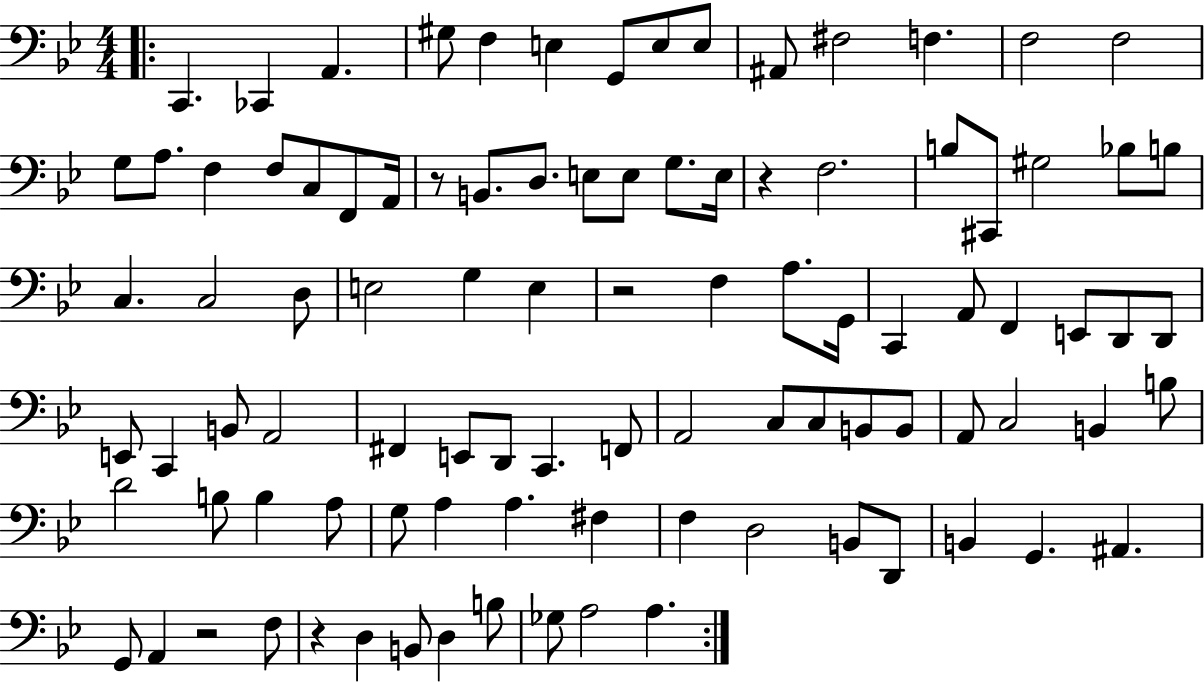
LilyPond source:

{
  \clef bass
  \numericTimeSignature
  \time 4/4
  \key bes \major
  \repeat volta 2 { \bar ".|:" c,4. ces,4 a,4. | gis8 f4 e4 g,8 e8 e8 | ais,8 fis2 f4. | f2 f2 | \break g8 a8. f4 f8 c8 f,8 a,16 | r8 b,8. d8. e8 e8 g8. e16 | r4 f2. | b8 cis,8 gis2 bes8 b8 | \break c4. c2 d8 | e2 g4 e4 | r2 f4 a8. g,16 | c,4 a,8 f,4 e,8 d,8 d,8 | \break e,8 c,4 b,8 a,2 | fis,4 e,8 d,8 c,4. f,8 | a,2 c8 c8 b,8 b,8 | a,8 c2 b,4 b8 | \break d'2 b8 b4 a8 | g8 a4 a4. fis4 | f4 d2 b,8 d,8 | b,4 g,4. ais,4. | \break g,8 a,4 r2 f8 | r4 d4 b,8 d4 b8 | ges8 a2 a4. | }
}